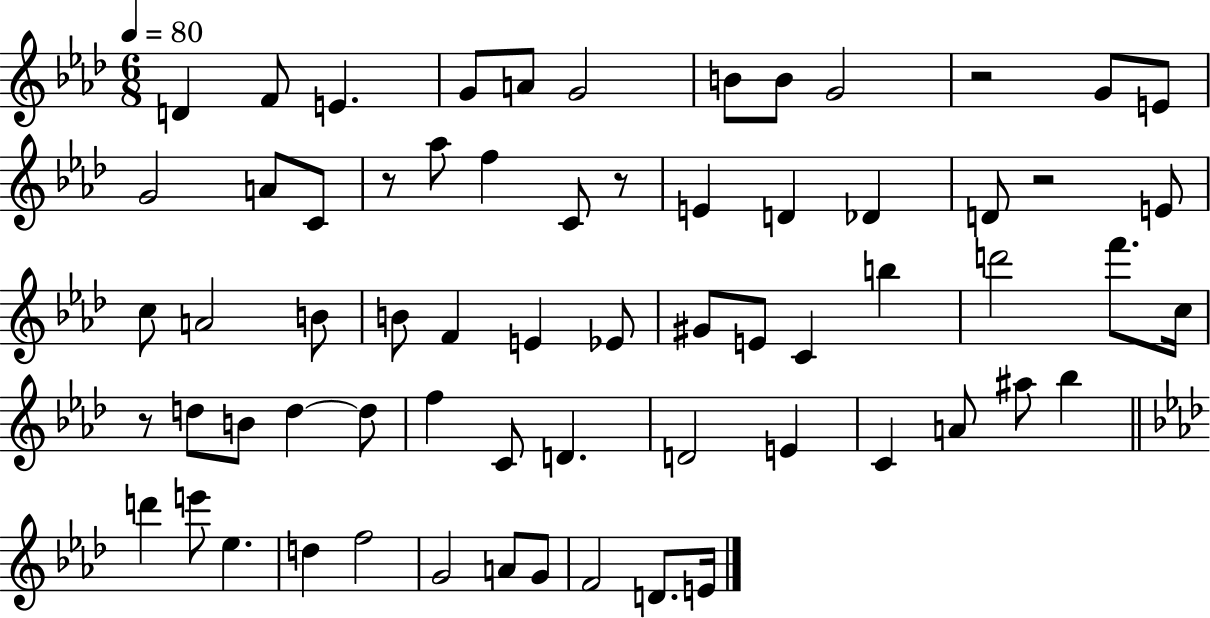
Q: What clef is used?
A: treble